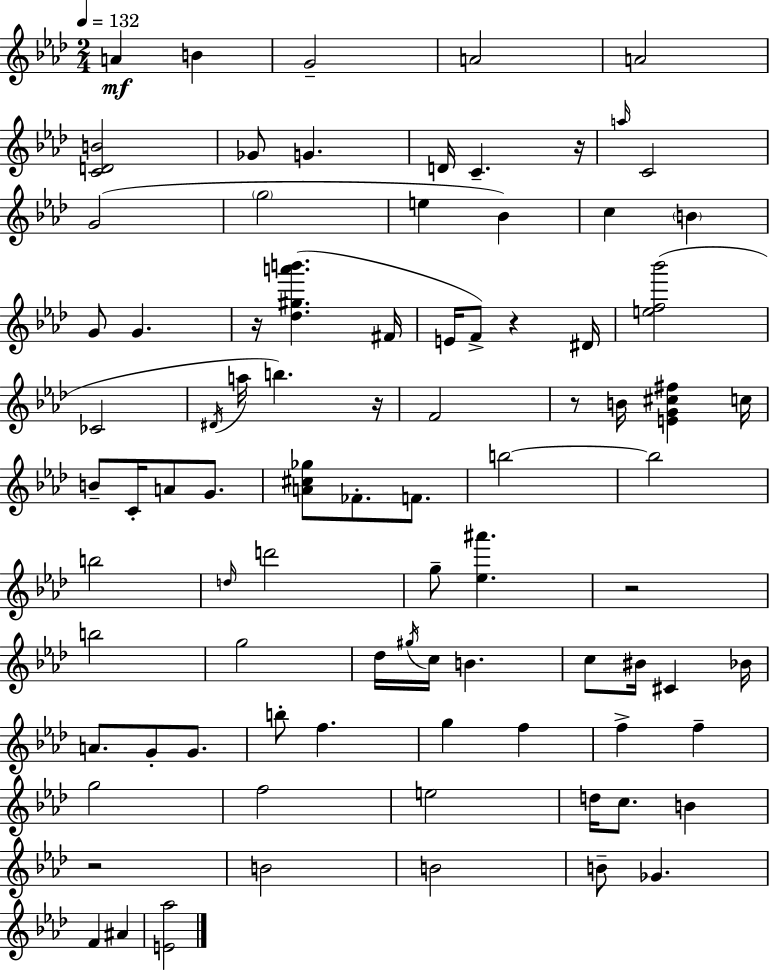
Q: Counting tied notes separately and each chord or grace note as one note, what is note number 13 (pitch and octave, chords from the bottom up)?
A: G4